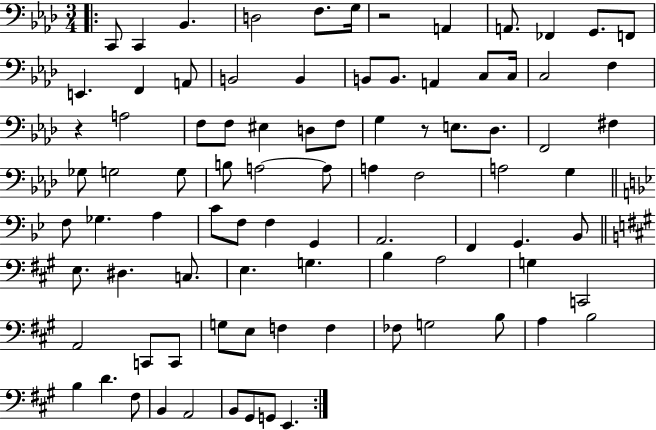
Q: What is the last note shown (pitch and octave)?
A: E2